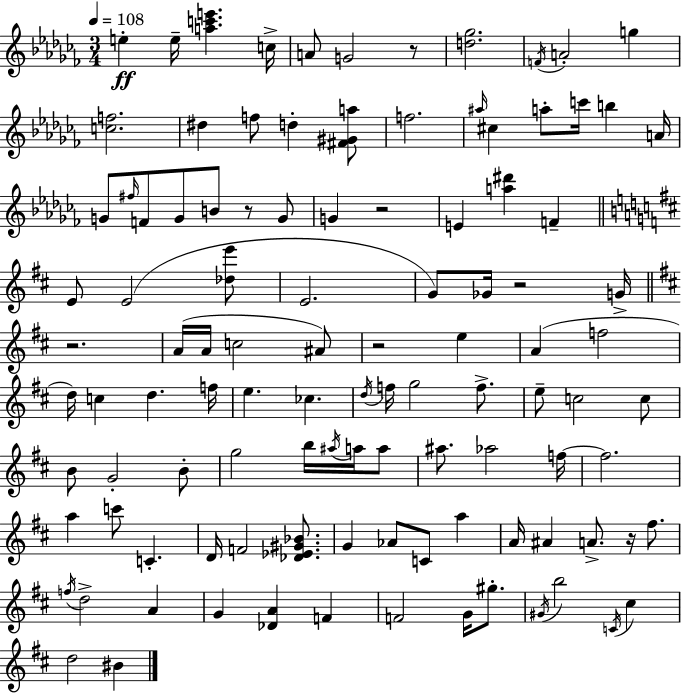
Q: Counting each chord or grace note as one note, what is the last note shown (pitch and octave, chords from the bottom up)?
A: B#4